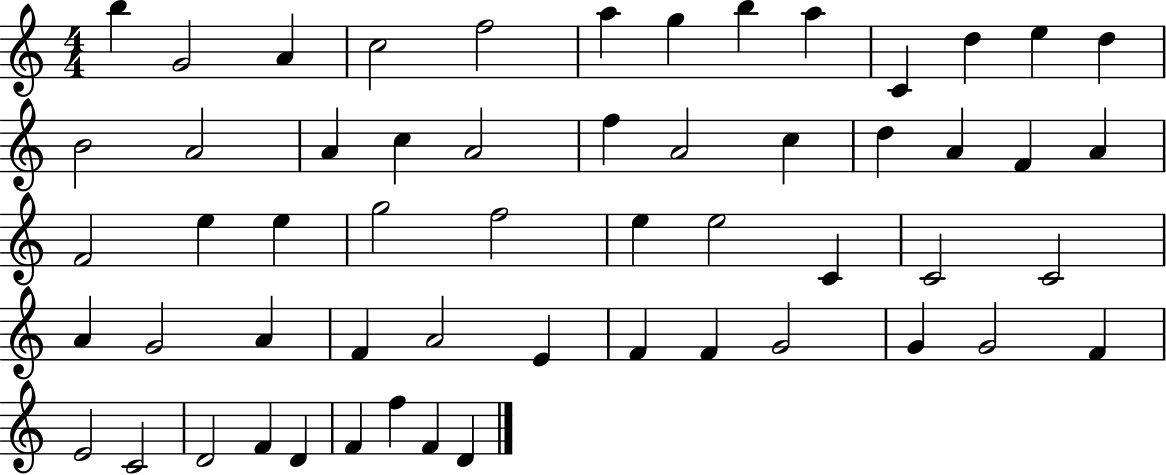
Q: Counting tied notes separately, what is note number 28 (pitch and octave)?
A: E5